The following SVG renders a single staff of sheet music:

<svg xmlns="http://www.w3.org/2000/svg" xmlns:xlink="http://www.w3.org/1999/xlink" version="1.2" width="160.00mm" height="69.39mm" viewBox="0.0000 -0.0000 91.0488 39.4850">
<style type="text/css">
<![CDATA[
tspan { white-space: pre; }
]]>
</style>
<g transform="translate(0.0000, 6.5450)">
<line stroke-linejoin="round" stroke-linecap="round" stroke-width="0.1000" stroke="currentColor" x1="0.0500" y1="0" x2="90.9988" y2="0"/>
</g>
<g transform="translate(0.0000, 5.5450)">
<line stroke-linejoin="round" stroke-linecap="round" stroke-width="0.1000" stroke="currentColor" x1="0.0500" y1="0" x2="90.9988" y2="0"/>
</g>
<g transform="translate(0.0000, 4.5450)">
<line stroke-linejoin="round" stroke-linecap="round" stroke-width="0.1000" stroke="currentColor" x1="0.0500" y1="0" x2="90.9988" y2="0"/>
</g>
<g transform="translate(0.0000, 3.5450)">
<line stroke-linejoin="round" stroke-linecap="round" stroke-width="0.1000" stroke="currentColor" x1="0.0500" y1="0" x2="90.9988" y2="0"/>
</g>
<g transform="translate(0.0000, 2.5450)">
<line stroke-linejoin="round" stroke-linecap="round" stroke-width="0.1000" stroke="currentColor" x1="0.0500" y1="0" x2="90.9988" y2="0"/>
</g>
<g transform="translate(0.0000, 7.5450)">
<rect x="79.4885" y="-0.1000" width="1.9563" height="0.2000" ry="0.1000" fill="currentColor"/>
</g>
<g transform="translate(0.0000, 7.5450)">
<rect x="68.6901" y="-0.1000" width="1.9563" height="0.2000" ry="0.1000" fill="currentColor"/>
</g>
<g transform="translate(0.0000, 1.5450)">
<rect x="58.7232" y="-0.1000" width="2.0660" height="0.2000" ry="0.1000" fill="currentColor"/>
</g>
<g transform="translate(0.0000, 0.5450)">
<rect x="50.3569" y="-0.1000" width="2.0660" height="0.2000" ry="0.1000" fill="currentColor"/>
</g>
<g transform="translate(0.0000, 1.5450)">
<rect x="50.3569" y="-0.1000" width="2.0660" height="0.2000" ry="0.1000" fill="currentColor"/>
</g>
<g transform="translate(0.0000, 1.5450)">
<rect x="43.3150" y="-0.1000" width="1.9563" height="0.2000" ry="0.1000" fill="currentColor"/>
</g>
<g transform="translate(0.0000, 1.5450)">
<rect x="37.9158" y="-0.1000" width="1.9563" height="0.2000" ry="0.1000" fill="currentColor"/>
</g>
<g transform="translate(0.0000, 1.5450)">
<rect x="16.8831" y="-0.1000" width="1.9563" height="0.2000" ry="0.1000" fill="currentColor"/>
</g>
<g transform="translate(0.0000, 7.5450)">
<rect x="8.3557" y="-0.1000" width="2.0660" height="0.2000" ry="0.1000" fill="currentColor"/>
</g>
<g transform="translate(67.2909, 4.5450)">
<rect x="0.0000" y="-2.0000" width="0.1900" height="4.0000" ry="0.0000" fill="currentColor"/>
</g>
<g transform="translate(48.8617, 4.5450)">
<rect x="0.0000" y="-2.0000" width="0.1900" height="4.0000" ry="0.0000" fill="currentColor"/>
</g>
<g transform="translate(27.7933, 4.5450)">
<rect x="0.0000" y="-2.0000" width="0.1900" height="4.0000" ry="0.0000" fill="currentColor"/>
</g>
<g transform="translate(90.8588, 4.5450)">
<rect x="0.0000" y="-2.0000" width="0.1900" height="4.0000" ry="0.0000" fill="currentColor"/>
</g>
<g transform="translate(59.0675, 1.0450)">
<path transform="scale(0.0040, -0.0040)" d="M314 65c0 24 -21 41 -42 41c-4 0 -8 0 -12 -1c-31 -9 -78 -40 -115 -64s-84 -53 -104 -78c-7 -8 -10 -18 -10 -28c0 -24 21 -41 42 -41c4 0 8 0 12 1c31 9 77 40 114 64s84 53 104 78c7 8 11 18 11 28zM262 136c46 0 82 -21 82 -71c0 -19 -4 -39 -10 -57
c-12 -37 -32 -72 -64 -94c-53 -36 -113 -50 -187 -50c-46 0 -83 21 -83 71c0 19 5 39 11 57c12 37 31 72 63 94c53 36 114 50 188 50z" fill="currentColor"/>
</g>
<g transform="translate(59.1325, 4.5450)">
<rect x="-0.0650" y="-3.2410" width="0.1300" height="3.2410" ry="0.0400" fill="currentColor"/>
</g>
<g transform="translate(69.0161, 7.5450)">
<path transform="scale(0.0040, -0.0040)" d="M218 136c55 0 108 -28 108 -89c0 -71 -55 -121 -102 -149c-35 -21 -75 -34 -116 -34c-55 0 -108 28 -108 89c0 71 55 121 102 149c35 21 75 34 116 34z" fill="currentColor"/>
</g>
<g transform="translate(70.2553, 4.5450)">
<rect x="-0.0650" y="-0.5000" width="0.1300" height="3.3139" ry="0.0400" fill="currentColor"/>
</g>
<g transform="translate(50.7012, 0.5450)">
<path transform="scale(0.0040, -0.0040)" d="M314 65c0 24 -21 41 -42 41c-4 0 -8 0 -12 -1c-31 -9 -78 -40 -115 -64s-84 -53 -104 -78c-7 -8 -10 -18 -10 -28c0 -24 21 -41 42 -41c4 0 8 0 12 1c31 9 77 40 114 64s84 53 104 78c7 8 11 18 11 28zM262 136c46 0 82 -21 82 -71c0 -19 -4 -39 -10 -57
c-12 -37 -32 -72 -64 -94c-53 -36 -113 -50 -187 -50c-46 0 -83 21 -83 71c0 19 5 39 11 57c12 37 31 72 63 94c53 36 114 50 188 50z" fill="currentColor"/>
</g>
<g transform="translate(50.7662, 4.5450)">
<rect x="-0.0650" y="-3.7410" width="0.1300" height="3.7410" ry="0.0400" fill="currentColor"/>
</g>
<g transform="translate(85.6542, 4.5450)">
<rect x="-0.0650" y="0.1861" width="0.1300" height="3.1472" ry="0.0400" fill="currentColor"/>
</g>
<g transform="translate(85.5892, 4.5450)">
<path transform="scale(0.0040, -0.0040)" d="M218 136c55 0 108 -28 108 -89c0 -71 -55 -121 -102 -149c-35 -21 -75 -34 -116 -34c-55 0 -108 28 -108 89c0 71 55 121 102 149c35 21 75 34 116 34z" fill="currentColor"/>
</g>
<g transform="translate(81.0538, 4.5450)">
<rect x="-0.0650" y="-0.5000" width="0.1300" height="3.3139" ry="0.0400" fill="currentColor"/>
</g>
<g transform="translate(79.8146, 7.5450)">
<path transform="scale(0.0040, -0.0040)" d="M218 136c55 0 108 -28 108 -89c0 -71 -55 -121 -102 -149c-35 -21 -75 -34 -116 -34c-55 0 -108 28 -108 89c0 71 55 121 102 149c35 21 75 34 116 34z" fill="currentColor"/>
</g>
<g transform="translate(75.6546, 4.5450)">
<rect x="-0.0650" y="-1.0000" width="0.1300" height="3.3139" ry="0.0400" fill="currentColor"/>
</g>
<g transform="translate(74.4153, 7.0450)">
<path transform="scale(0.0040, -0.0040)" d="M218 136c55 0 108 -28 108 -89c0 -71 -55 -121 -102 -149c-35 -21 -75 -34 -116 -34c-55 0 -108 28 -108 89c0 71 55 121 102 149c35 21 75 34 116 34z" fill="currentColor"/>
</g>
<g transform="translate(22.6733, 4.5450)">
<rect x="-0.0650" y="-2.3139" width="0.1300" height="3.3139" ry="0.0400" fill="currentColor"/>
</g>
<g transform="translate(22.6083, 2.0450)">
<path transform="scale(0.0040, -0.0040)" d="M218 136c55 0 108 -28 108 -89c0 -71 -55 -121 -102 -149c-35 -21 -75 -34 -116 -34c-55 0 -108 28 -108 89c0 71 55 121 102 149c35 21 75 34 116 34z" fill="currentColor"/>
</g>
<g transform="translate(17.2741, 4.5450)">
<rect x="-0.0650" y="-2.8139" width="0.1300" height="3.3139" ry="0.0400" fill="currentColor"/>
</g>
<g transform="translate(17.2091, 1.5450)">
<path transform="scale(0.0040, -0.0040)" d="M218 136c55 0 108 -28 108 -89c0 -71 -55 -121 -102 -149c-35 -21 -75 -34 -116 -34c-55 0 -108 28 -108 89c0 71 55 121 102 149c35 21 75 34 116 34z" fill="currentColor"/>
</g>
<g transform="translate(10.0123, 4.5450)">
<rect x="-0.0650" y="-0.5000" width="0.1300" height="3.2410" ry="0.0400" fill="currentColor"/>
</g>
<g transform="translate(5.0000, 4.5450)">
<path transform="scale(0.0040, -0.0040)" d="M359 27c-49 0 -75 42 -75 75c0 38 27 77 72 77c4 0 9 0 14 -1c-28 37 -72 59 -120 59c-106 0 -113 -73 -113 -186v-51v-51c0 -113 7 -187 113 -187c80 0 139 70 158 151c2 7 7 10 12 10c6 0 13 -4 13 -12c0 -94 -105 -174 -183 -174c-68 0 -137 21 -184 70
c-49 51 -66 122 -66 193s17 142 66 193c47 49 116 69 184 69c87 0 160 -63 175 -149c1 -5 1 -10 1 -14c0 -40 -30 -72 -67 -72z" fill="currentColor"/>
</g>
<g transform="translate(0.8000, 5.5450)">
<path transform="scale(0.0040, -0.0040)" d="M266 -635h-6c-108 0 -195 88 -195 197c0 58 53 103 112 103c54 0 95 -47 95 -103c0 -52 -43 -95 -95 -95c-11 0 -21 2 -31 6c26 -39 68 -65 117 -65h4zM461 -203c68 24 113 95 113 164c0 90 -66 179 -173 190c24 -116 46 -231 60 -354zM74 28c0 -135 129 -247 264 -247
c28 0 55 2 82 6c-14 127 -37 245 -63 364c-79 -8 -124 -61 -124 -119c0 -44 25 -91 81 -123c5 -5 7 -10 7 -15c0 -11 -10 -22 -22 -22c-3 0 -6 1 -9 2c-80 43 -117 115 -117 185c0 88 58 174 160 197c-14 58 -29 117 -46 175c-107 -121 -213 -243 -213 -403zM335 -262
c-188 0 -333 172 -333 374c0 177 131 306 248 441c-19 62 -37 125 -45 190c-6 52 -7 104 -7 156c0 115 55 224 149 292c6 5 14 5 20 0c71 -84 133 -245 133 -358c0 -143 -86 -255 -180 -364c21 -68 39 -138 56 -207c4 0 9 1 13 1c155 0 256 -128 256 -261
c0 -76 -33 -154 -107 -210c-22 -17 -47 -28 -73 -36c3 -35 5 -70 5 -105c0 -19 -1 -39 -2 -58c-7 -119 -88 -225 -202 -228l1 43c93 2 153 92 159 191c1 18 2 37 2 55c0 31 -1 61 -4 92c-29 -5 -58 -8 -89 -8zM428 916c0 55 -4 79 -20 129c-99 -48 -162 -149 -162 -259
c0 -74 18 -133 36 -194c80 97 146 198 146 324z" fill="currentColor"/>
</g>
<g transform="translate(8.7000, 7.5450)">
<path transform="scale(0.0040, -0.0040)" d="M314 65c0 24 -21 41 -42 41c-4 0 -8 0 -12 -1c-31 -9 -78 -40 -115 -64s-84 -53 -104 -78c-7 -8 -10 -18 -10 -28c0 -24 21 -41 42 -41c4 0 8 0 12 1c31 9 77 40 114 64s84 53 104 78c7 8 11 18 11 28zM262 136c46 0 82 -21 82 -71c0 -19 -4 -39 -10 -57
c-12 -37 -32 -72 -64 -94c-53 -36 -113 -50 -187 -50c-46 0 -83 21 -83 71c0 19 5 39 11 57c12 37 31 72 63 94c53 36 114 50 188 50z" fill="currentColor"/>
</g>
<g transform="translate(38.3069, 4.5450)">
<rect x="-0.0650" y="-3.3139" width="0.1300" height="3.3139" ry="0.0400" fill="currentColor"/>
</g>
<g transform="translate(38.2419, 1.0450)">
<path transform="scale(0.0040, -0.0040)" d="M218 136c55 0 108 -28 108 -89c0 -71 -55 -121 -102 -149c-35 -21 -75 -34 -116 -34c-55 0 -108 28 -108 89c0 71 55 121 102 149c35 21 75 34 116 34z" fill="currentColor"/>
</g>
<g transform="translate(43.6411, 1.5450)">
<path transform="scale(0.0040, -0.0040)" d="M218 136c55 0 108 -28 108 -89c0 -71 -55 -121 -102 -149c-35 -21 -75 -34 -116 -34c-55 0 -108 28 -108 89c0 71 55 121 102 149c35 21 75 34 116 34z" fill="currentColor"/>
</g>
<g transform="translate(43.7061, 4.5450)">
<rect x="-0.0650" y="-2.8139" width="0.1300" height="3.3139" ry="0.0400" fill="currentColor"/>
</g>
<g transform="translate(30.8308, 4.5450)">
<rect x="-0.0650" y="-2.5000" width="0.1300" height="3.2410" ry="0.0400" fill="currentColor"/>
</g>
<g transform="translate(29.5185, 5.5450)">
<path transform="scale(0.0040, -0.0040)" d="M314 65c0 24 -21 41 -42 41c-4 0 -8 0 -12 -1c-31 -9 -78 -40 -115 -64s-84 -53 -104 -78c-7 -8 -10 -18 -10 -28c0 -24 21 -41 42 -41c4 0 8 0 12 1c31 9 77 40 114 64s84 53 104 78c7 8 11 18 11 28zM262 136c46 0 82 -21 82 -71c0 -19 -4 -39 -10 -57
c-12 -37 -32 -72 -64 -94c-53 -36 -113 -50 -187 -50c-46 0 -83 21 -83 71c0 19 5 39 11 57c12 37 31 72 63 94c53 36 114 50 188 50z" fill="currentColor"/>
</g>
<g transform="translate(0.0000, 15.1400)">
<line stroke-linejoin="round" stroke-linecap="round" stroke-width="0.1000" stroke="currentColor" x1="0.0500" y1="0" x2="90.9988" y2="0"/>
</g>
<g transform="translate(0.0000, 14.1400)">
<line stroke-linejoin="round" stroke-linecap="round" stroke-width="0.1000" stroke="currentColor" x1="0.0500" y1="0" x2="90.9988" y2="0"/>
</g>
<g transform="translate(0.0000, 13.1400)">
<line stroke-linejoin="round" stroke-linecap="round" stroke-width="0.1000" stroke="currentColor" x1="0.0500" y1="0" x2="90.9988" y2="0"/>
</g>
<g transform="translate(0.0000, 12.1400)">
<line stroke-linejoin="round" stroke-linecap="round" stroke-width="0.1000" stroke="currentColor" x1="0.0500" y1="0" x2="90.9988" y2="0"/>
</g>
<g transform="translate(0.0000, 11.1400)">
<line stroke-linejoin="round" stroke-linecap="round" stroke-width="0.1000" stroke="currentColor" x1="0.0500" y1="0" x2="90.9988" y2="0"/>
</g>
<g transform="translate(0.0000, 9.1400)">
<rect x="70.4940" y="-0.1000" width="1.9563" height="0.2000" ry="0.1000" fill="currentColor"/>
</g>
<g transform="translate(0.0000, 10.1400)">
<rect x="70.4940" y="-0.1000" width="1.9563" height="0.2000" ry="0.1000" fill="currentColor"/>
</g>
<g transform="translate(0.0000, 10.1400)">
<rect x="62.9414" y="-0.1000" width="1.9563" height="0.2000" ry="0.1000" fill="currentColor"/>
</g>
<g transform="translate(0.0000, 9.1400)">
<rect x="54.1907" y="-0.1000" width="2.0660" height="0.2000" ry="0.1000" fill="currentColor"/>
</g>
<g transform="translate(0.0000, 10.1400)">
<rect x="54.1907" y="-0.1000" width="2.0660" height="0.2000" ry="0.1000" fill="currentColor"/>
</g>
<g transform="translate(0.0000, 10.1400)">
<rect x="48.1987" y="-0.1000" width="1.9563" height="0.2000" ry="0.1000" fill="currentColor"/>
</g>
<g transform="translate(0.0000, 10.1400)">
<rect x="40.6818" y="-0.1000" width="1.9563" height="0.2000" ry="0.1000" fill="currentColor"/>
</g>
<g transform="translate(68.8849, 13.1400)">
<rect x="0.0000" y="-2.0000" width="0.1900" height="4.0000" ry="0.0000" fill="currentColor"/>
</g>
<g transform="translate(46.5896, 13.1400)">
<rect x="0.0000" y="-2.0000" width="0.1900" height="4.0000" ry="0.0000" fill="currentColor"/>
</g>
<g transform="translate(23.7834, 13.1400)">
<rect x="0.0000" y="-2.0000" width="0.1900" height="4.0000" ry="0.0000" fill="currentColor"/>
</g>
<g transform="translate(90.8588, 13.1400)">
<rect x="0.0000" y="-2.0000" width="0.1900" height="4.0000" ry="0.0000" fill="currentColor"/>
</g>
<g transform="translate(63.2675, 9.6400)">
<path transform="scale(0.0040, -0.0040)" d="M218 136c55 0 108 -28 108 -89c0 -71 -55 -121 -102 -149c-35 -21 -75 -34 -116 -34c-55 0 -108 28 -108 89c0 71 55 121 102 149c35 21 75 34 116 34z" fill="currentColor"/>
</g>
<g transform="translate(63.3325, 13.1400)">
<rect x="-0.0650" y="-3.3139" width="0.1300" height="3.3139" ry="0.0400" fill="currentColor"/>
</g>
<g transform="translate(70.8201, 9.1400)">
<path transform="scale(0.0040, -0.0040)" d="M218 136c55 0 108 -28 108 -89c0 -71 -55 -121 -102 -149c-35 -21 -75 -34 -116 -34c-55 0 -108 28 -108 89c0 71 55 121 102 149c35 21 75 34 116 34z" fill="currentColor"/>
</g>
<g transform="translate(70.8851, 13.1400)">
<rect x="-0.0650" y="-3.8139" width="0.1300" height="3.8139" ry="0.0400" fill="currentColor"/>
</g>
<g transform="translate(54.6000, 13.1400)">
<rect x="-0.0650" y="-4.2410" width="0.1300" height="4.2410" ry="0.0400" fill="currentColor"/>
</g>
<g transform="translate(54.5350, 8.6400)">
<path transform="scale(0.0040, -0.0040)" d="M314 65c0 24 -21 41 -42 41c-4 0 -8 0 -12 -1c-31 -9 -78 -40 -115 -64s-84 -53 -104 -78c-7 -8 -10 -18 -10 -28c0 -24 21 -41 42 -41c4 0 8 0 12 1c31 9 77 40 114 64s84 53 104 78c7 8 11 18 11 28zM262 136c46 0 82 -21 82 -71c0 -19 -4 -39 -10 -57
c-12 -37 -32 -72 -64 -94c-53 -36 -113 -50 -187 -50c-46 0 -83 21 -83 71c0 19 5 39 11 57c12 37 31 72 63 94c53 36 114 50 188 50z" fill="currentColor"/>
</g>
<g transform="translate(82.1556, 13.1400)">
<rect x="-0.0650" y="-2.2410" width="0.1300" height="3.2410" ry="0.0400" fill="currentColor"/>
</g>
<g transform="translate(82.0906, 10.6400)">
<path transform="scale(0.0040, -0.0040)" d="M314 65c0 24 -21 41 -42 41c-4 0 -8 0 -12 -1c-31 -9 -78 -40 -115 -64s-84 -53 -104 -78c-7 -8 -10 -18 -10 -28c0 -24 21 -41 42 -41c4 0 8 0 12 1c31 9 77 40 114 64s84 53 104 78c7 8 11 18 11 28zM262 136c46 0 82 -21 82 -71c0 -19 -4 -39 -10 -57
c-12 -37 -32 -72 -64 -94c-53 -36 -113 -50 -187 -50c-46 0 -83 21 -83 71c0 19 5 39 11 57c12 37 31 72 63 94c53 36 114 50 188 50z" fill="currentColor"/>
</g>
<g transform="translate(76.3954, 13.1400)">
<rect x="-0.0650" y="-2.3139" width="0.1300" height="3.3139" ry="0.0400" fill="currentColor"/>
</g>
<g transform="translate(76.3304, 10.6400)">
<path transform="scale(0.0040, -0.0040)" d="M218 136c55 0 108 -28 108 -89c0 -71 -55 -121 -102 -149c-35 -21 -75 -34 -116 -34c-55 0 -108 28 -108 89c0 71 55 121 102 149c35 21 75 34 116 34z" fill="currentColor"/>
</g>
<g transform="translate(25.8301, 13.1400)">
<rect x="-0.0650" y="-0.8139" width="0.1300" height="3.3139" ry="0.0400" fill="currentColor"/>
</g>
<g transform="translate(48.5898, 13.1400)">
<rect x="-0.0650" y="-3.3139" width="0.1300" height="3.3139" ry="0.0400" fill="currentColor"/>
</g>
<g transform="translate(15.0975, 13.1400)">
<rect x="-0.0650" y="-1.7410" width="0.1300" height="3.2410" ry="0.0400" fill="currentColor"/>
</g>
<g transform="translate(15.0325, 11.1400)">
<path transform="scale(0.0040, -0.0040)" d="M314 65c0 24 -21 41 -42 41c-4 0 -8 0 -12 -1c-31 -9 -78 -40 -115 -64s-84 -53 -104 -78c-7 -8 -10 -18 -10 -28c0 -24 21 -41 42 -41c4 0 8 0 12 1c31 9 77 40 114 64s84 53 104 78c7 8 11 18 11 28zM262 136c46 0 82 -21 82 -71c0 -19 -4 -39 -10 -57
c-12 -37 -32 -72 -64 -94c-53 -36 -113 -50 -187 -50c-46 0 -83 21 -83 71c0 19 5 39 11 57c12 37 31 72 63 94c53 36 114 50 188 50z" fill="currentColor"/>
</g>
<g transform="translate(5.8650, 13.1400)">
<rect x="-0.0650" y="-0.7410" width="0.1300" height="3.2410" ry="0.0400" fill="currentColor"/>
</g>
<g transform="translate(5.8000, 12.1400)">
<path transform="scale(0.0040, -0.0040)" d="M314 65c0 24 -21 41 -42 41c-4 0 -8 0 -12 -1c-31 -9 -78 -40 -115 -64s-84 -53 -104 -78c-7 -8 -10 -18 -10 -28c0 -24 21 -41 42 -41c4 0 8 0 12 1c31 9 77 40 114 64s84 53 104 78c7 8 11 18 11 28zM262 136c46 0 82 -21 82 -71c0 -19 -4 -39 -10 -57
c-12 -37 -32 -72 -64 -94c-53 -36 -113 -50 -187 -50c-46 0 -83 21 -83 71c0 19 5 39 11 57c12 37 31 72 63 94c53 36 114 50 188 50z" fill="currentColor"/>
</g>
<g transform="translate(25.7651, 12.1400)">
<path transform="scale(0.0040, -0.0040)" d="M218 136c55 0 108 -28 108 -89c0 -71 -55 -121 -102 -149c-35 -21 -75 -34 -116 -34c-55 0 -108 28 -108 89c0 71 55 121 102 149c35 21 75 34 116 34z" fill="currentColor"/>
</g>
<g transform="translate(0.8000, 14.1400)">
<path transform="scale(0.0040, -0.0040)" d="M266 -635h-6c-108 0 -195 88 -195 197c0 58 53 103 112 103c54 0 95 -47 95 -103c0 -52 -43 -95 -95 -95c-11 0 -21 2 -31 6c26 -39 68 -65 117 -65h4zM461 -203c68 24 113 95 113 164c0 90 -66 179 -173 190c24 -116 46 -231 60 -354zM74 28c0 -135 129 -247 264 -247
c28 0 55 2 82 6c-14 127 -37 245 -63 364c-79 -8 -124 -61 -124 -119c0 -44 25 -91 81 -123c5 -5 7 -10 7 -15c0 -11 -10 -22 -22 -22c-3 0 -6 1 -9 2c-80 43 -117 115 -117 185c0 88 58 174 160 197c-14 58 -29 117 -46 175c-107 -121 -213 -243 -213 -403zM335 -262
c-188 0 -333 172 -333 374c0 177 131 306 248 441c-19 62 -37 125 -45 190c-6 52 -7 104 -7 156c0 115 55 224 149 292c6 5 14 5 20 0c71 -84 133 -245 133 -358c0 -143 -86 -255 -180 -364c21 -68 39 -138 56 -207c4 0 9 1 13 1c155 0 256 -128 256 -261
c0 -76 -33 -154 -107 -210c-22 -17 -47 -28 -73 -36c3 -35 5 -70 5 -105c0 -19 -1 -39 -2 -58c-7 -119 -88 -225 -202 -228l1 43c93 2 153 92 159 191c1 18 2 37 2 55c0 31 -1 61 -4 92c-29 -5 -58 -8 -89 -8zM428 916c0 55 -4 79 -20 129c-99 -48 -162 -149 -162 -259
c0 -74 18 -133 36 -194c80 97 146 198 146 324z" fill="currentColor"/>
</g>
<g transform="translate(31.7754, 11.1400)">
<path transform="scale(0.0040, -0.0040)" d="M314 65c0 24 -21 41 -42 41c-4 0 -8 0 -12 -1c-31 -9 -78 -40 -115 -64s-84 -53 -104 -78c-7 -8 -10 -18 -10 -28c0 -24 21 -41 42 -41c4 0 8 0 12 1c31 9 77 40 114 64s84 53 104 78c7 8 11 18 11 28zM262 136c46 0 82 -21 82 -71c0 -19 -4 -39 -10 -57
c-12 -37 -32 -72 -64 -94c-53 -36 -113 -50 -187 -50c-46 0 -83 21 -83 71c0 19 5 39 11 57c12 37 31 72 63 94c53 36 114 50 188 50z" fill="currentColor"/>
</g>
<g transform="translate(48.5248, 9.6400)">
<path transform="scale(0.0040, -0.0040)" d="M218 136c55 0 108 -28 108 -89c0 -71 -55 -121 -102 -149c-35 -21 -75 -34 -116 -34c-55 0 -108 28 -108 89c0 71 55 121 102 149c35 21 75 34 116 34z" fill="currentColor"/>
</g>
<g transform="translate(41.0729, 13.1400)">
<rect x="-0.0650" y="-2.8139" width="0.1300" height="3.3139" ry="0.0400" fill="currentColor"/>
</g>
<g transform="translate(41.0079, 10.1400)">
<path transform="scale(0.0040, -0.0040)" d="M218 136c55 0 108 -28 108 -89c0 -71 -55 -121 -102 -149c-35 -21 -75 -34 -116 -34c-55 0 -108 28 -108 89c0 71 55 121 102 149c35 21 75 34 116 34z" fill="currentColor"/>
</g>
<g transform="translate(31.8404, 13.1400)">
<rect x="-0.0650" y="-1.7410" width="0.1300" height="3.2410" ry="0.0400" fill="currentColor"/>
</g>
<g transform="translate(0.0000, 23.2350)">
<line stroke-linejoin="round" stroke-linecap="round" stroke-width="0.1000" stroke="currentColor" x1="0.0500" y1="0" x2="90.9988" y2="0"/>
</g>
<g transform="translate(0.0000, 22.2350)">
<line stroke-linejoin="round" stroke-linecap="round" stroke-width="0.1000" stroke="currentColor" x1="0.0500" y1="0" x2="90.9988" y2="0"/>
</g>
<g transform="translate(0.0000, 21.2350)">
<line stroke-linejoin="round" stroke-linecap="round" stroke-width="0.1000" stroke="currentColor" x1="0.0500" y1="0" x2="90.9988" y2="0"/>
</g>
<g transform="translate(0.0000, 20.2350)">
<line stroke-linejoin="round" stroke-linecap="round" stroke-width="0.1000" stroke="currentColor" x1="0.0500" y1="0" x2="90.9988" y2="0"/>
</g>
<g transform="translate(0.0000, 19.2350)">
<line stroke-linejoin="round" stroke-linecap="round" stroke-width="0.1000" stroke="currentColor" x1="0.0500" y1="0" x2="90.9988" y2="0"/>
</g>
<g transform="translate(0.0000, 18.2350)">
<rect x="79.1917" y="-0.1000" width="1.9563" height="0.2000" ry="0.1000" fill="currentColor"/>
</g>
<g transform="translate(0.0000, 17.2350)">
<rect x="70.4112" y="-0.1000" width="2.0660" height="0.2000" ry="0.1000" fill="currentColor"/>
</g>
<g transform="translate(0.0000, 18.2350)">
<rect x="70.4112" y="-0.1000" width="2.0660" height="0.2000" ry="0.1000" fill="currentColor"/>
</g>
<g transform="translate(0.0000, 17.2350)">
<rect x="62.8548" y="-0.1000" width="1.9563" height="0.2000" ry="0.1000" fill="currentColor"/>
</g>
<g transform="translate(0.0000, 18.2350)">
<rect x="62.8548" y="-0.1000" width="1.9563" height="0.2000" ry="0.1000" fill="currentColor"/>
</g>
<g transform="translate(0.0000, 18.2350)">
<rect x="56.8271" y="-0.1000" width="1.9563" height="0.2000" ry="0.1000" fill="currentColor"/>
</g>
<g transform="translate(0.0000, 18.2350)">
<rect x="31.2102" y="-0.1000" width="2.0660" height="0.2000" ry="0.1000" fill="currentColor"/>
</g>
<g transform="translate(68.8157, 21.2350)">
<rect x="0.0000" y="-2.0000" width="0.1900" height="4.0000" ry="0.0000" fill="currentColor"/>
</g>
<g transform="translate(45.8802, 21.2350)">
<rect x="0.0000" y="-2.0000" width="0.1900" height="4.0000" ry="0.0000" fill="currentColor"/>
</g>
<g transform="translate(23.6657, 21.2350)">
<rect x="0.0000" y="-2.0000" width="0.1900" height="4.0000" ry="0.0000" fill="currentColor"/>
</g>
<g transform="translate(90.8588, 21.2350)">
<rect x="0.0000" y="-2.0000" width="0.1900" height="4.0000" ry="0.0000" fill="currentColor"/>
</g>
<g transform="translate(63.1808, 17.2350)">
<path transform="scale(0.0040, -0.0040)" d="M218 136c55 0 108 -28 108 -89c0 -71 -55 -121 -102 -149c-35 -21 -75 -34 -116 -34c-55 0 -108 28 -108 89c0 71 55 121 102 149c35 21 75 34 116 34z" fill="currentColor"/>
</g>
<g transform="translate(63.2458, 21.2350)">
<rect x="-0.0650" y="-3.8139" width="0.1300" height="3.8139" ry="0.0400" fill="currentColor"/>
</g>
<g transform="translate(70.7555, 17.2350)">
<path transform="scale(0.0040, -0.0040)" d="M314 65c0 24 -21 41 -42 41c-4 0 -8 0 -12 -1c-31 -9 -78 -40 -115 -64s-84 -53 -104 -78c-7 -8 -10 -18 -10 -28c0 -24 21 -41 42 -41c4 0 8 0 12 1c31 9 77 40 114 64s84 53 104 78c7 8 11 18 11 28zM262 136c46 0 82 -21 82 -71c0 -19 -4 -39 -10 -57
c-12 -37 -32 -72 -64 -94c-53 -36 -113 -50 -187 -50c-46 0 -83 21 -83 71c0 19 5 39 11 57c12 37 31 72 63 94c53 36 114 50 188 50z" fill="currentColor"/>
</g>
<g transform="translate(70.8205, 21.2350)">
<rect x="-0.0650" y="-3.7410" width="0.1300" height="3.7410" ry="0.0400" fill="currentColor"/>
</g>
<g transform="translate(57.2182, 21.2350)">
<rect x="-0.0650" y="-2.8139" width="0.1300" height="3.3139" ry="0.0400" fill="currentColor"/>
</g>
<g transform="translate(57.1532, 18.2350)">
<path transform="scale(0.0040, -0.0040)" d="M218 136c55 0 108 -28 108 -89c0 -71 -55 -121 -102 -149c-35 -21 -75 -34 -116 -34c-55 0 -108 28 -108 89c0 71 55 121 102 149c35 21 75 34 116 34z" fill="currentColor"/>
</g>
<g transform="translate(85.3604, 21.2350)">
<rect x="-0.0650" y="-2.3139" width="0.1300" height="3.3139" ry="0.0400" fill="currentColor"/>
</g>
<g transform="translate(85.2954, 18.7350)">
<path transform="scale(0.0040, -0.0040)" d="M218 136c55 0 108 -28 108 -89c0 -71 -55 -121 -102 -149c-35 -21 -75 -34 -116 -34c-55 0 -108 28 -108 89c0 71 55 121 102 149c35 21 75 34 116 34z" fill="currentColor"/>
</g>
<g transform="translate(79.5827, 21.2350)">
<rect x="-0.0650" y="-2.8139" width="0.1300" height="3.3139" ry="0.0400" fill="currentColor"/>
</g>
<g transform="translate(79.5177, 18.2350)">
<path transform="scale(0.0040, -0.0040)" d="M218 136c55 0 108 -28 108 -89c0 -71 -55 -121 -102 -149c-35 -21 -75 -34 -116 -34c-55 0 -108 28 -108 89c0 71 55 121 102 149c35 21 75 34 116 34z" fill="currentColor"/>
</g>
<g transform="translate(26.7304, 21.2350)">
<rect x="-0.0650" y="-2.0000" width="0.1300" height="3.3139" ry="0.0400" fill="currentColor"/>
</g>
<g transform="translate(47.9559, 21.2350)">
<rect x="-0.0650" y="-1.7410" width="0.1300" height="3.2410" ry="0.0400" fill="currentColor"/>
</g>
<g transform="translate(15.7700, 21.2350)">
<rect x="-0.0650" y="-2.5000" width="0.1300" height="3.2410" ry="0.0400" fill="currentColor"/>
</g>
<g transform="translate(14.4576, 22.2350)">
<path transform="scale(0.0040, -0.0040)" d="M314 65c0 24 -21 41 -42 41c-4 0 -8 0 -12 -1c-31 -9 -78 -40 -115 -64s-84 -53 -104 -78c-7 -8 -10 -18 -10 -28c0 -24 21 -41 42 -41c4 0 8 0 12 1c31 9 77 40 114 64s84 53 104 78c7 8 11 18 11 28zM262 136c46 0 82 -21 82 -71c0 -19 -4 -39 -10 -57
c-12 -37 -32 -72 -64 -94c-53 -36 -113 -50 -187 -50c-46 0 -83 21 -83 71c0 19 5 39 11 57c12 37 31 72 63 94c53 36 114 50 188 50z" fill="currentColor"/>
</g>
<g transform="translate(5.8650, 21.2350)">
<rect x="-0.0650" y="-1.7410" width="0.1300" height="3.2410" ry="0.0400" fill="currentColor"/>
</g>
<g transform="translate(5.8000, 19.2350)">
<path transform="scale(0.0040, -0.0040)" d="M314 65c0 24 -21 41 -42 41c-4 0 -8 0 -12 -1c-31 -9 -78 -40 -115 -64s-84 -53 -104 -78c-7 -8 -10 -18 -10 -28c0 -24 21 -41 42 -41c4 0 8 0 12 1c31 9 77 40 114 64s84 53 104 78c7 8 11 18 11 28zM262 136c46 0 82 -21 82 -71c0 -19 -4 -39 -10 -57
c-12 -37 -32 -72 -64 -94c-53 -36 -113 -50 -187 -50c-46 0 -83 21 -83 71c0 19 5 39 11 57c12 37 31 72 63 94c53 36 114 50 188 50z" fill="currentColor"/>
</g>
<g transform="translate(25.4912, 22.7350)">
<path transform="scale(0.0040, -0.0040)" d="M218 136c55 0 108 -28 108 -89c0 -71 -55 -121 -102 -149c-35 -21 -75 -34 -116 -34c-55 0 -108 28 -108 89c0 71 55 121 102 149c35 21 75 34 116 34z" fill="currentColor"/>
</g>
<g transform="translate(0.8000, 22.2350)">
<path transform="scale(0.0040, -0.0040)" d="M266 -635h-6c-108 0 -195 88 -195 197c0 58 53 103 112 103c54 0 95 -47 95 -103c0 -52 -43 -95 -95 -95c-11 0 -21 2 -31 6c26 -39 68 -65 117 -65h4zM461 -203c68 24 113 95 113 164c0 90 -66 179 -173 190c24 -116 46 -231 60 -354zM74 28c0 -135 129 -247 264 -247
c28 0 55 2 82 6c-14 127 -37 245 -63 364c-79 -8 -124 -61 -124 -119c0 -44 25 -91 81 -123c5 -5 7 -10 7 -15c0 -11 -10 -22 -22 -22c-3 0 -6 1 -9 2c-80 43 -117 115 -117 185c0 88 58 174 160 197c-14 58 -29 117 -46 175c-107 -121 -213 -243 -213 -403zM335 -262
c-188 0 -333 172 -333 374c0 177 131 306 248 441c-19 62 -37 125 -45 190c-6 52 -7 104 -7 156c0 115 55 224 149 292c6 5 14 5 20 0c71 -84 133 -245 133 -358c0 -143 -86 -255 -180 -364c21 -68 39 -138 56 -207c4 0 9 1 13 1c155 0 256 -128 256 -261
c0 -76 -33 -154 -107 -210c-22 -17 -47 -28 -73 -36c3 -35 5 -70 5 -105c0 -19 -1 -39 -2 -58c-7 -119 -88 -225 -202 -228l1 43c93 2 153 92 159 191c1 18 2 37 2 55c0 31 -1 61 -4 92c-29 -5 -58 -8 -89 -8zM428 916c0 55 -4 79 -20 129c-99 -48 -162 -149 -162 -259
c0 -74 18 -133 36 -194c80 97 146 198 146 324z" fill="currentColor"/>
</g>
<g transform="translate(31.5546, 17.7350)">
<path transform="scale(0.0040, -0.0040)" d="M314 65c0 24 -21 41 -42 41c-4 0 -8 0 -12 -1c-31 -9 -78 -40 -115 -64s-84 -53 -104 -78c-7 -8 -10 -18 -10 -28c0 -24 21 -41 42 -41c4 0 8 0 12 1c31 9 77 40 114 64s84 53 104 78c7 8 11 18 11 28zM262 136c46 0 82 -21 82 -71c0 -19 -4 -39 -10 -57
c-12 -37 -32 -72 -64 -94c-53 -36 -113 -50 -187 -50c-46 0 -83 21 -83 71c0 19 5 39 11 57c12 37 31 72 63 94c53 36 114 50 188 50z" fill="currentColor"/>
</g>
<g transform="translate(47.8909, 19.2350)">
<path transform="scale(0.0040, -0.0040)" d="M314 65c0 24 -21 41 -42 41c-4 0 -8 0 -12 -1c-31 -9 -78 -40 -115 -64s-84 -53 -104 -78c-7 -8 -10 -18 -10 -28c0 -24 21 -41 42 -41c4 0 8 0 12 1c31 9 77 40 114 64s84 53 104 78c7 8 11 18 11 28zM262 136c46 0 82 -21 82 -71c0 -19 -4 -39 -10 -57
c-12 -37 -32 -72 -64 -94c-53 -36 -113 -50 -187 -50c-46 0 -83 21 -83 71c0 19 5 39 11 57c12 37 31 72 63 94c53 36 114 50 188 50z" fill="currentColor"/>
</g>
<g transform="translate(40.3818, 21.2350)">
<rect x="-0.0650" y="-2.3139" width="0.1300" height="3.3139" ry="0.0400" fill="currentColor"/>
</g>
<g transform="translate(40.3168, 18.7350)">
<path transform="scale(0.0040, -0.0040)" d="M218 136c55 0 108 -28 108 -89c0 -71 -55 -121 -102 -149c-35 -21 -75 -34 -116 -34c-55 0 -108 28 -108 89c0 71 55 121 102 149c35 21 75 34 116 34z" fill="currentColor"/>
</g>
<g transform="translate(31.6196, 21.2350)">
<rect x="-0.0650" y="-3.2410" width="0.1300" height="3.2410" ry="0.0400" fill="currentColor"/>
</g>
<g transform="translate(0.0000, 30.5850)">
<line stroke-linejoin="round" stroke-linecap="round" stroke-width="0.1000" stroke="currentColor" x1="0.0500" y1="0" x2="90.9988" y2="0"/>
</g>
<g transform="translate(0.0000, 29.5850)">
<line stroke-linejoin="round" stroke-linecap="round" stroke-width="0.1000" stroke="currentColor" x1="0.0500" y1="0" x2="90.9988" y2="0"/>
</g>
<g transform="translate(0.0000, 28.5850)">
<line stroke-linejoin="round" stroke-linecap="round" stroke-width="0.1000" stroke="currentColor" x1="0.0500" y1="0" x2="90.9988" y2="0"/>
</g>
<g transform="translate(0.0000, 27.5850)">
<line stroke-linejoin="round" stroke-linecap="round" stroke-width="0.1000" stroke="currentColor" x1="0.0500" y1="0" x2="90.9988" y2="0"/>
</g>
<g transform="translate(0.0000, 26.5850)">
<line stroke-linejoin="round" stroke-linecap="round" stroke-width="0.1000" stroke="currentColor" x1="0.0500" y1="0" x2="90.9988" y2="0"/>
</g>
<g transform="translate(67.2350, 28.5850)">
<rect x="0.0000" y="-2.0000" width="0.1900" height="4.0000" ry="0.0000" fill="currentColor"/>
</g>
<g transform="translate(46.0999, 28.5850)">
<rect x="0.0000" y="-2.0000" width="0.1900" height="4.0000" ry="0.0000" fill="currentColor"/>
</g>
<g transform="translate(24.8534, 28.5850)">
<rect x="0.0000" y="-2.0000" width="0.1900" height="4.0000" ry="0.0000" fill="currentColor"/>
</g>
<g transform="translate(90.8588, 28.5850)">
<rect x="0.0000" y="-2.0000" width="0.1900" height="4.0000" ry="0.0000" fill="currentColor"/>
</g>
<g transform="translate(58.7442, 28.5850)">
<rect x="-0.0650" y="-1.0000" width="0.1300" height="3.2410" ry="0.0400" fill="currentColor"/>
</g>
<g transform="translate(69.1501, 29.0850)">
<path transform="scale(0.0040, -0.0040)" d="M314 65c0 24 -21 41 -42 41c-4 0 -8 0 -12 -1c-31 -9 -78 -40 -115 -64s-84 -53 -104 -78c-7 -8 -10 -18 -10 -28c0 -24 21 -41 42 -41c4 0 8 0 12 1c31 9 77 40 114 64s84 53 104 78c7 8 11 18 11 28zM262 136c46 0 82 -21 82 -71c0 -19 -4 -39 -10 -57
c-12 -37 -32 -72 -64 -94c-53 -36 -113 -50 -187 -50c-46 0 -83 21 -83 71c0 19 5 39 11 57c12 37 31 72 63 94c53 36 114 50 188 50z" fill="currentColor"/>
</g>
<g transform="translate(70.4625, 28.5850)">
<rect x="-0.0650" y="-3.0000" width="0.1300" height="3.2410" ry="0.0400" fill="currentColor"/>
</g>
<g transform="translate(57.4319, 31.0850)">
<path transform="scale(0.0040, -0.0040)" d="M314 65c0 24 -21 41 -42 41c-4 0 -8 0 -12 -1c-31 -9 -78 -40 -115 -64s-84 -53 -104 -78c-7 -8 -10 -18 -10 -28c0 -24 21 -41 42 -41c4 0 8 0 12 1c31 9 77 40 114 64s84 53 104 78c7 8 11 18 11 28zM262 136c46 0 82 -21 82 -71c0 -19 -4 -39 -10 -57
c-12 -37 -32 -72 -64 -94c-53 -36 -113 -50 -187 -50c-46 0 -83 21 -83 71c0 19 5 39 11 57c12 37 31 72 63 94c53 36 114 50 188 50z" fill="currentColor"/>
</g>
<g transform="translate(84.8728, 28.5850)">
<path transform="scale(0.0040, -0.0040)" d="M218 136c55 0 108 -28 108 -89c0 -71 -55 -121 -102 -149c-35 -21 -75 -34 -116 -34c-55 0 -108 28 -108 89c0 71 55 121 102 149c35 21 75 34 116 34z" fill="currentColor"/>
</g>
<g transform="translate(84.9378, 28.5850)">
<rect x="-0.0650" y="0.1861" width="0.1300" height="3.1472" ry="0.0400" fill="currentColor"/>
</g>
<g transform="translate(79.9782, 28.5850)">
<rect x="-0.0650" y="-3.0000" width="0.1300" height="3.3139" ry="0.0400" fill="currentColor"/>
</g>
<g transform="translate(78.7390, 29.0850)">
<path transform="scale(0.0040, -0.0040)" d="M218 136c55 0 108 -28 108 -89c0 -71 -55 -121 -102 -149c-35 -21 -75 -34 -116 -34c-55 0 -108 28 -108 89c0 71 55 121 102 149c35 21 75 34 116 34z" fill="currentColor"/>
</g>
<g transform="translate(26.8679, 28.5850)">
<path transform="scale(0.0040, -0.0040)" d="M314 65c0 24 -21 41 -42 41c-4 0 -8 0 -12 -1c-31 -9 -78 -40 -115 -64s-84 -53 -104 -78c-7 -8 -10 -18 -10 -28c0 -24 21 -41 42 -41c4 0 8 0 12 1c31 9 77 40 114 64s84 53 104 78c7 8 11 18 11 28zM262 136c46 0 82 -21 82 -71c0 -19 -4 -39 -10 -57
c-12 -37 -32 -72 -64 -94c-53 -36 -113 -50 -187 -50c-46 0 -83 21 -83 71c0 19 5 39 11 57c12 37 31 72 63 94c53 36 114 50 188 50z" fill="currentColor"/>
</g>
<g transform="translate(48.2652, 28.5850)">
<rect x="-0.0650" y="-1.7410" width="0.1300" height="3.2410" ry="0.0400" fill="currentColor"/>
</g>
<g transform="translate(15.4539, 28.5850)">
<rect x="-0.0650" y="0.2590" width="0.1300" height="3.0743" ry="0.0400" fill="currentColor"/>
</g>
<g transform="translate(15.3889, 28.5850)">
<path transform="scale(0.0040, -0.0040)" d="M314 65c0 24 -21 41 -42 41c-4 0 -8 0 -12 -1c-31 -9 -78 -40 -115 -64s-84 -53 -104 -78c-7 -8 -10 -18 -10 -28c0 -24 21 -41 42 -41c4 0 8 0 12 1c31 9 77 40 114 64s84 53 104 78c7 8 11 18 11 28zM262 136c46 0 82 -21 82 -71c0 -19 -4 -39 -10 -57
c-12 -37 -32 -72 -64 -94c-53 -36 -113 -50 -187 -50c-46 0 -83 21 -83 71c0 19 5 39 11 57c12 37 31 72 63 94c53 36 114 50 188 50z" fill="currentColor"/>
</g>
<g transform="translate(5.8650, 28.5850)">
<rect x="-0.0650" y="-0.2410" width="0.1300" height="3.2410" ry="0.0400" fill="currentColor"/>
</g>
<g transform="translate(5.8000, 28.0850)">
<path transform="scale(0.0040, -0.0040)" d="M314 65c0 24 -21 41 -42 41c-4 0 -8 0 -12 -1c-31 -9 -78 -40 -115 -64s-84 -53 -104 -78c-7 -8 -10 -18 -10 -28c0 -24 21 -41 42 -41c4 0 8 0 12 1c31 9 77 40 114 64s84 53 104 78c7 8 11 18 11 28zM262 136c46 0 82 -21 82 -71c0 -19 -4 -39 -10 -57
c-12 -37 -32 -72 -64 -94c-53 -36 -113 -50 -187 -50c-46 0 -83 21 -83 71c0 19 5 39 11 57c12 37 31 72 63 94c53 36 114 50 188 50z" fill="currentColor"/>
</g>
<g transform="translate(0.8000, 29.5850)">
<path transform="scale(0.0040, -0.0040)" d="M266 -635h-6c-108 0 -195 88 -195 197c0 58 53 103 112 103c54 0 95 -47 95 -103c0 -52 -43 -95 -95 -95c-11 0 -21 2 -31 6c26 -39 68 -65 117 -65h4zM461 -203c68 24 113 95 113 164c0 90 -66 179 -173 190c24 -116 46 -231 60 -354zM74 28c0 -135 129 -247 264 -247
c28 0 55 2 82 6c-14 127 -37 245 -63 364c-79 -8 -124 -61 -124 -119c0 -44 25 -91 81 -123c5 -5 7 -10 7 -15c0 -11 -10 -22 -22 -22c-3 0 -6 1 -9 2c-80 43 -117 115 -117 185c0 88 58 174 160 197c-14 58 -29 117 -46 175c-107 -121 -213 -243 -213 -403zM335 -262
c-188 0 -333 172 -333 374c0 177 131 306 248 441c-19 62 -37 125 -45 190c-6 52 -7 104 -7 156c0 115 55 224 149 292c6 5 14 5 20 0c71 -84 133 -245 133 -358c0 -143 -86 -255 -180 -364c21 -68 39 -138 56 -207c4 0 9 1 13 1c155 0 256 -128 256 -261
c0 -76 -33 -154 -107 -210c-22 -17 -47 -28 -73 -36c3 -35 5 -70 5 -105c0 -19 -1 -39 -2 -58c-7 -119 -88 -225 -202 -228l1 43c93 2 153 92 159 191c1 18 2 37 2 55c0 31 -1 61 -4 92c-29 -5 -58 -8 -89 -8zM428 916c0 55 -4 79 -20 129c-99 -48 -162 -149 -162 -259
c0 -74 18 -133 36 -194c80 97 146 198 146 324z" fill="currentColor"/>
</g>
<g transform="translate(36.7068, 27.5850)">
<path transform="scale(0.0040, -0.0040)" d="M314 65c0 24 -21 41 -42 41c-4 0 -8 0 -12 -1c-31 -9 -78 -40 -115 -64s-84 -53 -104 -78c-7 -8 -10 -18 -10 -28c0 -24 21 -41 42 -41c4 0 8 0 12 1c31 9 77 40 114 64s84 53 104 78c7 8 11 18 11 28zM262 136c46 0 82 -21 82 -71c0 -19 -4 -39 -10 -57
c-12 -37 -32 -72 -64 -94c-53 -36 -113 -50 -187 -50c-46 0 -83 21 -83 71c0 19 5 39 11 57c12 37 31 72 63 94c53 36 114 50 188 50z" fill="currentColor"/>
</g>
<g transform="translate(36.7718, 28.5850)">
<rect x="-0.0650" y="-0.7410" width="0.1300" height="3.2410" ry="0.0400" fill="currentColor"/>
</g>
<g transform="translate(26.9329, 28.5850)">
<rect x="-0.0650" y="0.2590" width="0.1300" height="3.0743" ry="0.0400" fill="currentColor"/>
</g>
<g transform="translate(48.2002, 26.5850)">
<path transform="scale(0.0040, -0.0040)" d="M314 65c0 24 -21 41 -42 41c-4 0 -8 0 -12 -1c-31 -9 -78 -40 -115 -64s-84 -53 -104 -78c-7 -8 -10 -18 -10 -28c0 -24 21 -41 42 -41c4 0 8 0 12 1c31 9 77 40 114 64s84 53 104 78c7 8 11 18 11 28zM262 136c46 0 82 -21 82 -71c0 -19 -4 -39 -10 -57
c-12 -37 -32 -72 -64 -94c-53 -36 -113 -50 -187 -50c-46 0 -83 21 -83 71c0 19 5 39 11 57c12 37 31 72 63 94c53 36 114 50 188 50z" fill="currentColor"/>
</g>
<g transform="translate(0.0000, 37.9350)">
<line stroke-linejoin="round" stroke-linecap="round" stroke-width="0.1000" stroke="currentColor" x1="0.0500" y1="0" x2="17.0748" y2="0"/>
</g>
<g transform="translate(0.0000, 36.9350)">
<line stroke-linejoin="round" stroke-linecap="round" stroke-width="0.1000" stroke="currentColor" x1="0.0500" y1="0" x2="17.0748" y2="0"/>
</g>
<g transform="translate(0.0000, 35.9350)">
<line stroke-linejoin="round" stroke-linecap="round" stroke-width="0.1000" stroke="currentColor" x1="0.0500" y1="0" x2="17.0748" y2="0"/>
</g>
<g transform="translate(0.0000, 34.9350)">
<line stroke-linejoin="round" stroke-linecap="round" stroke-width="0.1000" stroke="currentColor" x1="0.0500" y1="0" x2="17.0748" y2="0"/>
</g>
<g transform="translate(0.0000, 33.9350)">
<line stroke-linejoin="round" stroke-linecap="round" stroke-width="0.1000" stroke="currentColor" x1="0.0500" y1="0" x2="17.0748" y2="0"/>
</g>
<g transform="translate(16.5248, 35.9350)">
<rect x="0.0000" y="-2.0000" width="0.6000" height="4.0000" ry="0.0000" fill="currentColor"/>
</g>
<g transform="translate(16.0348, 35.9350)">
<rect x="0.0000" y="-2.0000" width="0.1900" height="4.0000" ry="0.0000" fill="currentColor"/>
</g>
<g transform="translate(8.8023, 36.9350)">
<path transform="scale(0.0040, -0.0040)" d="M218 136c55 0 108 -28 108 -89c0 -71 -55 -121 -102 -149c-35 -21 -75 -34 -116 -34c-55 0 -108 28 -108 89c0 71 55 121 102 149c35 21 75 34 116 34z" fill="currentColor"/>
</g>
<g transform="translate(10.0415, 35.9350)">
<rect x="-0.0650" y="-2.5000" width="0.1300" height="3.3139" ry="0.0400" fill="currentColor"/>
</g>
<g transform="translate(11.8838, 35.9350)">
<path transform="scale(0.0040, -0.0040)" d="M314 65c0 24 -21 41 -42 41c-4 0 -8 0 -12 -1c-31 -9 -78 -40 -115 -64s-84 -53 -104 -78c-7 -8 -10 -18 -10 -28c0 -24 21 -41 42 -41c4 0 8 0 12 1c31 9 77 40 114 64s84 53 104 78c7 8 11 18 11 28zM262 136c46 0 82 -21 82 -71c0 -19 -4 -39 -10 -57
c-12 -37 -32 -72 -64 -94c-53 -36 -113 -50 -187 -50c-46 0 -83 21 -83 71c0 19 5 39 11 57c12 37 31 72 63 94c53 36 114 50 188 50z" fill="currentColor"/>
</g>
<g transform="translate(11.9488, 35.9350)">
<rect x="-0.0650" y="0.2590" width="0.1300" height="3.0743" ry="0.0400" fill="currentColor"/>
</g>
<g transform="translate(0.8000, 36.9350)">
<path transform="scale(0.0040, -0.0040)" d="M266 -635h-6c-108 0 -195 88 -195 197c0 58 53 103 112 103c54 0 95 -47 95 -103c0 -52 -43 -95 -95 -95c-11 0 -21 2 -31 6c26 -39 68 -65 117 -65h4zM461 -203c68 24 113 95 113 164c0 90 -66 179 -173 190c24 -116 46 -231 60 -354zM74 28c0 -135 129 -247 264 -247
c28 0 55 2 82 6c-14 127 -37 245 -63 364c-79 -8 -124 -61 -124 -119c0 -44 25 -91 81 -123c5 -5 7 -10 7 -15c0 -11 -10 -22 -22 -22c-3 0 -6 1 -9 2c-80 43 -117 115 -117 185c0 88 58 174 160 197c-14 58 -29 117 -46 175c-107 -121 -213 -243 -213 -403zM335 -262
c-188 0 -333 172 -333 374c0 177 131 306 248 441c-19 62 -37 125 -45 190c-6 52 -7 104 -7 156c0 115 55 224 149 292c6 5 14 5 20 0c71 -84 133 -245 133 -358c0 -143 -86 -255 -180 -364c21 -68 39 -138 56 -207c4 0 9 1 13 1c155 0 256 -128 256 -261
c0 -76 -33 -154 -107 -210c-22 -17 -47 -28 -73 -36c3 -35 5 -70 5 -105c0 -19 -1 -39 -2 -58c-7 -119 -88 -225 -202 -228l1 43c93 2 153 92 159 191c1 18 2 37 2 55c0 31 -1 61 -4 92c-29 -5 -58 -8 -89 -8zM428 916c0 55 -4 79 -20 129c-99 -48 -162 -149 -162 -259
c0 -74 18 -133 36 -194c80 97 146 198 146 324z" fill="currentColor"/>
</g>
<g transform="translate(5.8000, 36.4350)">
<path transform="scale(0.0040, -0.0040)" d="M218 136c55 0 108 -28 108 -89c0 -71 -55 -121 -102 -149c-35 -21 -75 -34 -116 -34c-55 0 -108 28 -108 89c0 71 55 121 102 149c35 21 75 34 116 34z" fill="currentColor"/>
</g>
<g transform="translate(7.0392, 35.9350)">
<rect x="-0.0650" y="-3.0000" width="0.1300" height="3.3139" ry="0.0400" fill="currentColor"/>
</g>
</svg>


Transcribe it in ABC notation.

X:1
T:
M:C
L:1/8
K:C
C4 a2 g2 | G4 b2 a2 | c'4 b4 | C2 D2 C2 B2 |
d4 f4 | d2 f4 a2 | b2 d'4 b2 | c'2 g2 g4 |
f4 G4 | F2 b4 g2 | f4 a2 c'2 | c'4 a2 g2 |
c4 B4 | B4 d4 | f4 D4 | A4 A2 B2 |
A2 G2 B4 |]